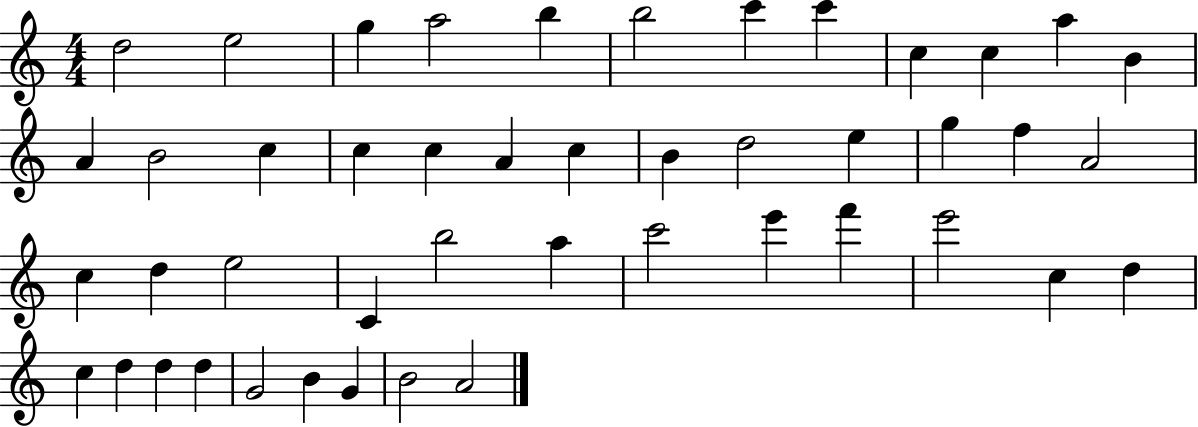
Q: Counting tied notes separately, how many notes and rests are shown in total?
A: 46